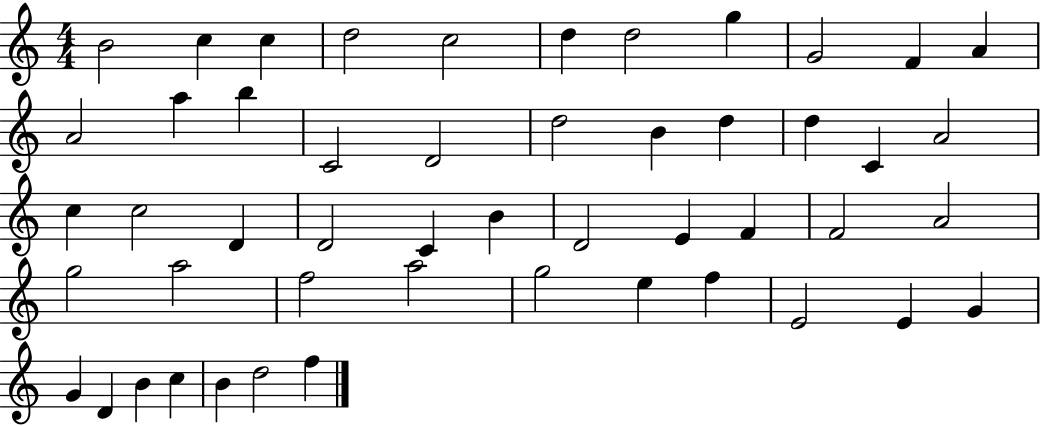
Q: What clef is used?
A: treble